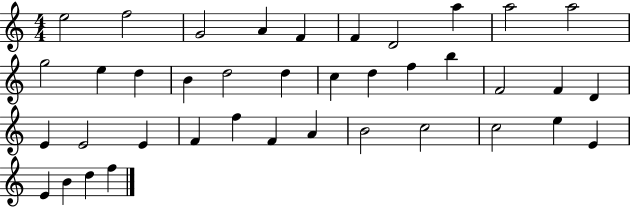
{
  \clef treble
  \numericTimeSignature
  \time 4/4
  \key c \major
  e''2 f''2 | g'2 a'4 f'4 | f'4 d'2 a''4 | a''2 a''2 | \break g''2 e''4 d''4 | b'4 d''2 d''4 | c''4 d''4 f''4 b''4 | f'2 f'4 d'4 | \break e'4 e'2 e'4 | f'4 f''4 f'4 a'4 | b'2 c''2 | c''2 e''4 e'4 | \break e'4 b'4 d''4 f''4 | \bar "|."
}